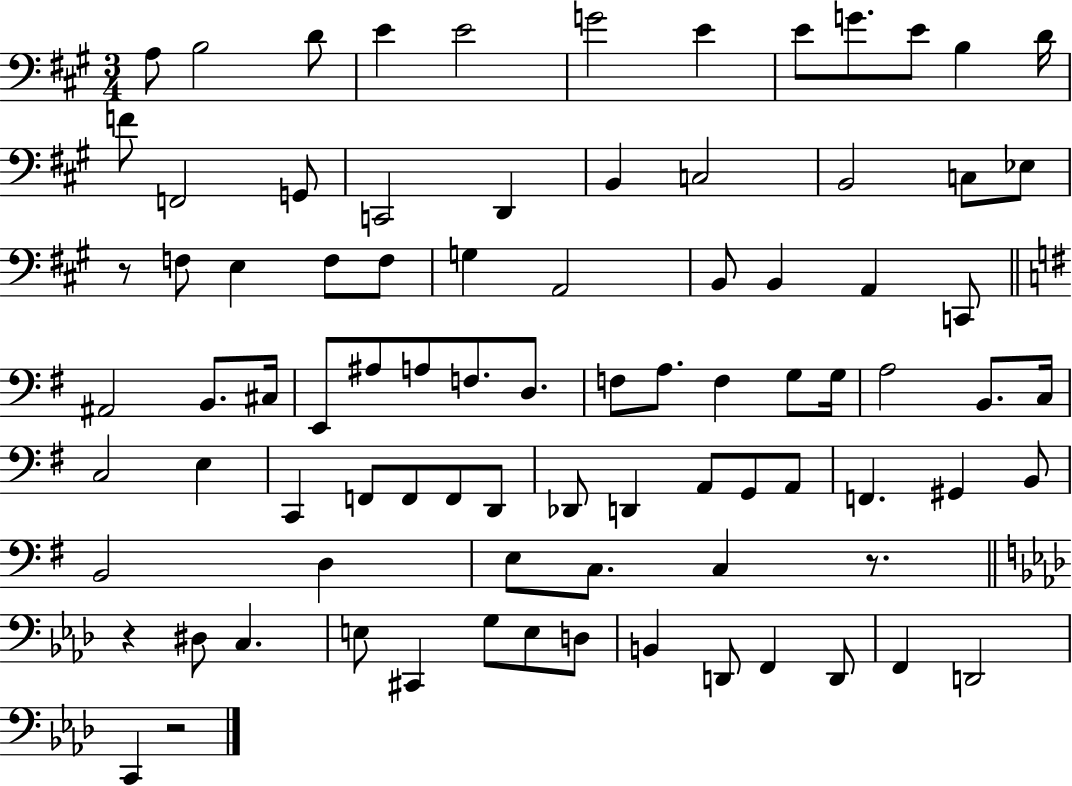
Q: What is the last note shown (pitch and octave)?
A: C2